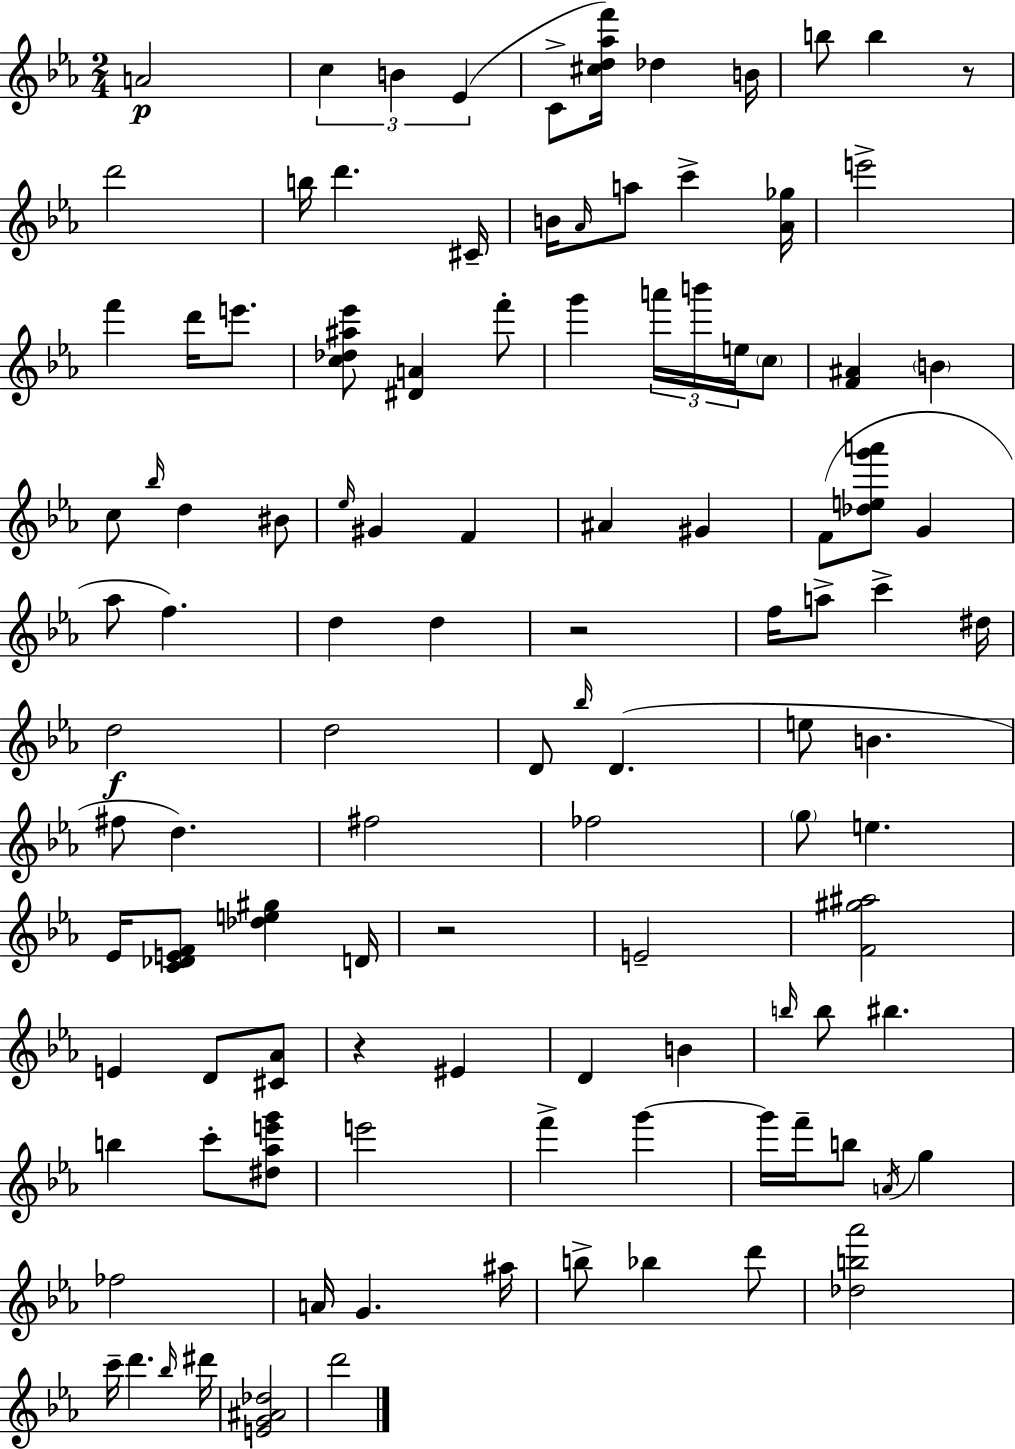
X:1
T:
M:2/4
L:1/8
K:Eb
!p!=A4 | (3c2 =B2 (E2 | !accent!C [^cdaf']/2) _d2 =B/2 | =b =b2 z |
d'4 | =b/2 d'3 !tenuto!^C/2 | =B/2 {A/2} =a !accent!c'2 [_A_g]/2 | !accent!=e'4 |
f'2 d'/2 =e'3/2 | [c_d^ae'] [^D=A]2 .f' | g'2 (3=a'/2 =b'/2 =e/2 c | [F^A]2 =B2 |
c {b/2} d2 ^B | {e/2} ^G2 F2 | ^A2 ^G2 | (F [_d=eg'=a'] G2 |
a f3) | d2 d2 | z4 | f/2 !accent!=a !accent!c'2 ^d/2 |
!f!d4 | d4 | D {b/2} (D3 | =e =B3 |
^f d3) | ^f4 | _f4 | g =e3 |
E/2 [C_D=EF] [_d=e^g]2 =D/2 | z4 | !tenuto!=E4 | [F^g^a]4 |
=E2 D [^CA] | z2 ^E2 | D2 =B2 | {=b/2} =b ^b3 |
=b2 .c' [^da=e'g'] | =e'4 | !accent!f'2 g'2- | g'/2 !tenuto!f'/2 =b {/=A/2} g2 |
_f4 | =A/2 G3 ^a/2 | !accent!=b _b2 d' | [_d=ba']4 |
!tenuto!c'/2 d'3 {b/2} ^d'/2 | [=EG^A_d]4 | d'4 |]